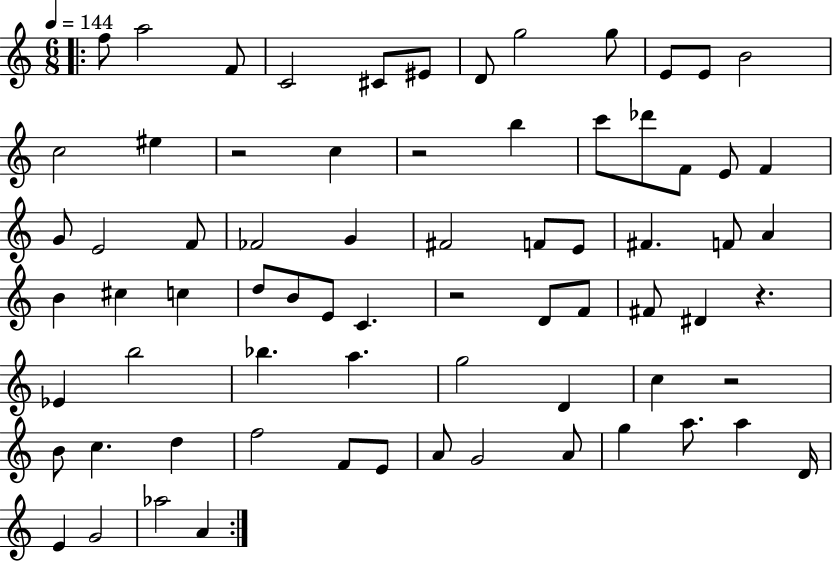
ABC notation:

X:1
T:
M:6/8
L:1/8
Q:1/4=144
K:C
|: f a4 F | C4 ^C ^E | D g4 g | E E B4 |
c4 ^e2 | z4 c2 | z4 b2 | c' _d' F E F2 |
G E4 F | _F4 G2 | ^F4 =F E | ^F3 =F A2 |
B2 ^c2 =c2 | d B E C3 | z4 D F | ^F ^D2 z3 |
_E2 b4 | _b3 a3 | g4 D2 | c2 z4 |
B c3 d2 | f4 F E | A G4 A | g2 a3/2 a2 D/2 |
E2 G4 | _a4 =A2 :|